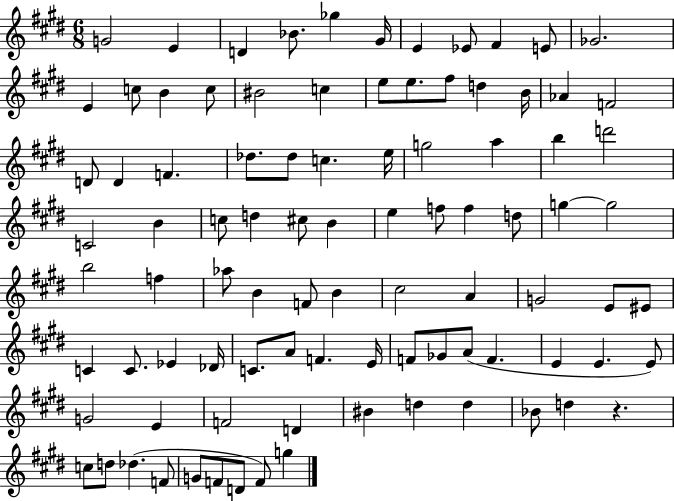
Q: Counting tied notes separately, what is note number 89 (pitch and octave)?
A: D4